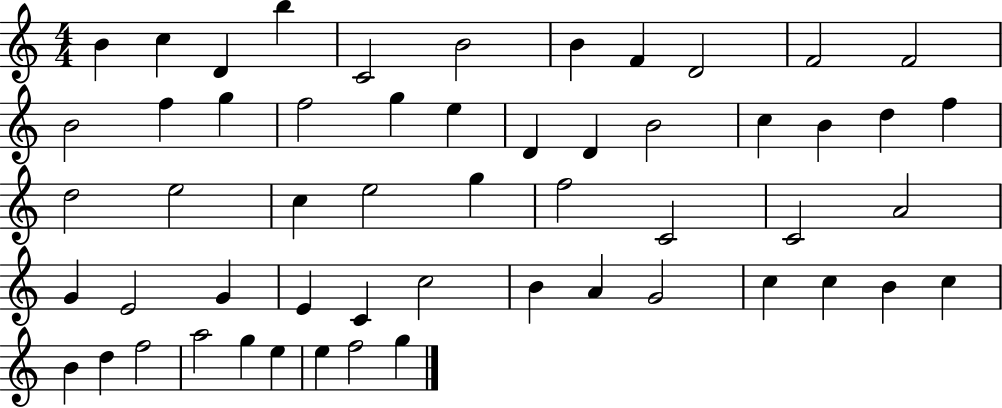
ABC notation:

X:1
T:
M:4/4
L:1/8
K:C
B2 c2 D2 b2 | C4 B4 | B2 F2 D4 | F4 F4 |
B4 f2 g2 | f4 g2 e2 | D2 D2 B4 | c2 B2 d2 f2 |
d4 e4 | c2 e4 g2 | f4 C4 | C4 A4 |
G2 E4 G2 | E2 C2 c4 | B2 A2 G4 | c2 c2 B2 c2 |
B2 d2 f4 | a4 g2 e2 | e2 f4 g2 |]